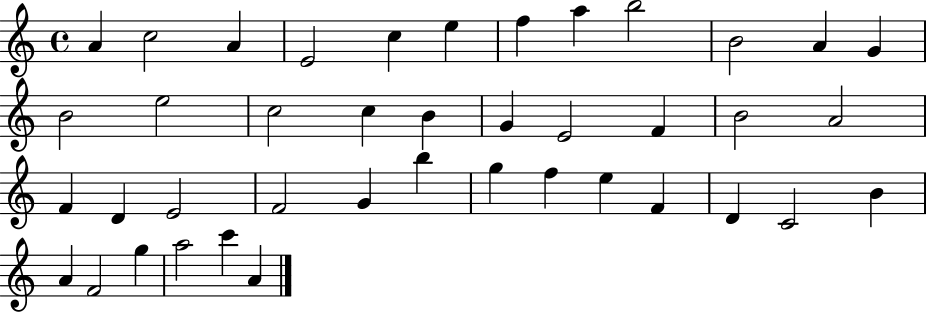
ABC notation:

X:1
T:
M:C
L:1/8
K:C
A2 c4 A2 | E4 c2 e2 | f2 a2 b4 | B4 A2 G2 |
B4 e4 | c4 c2 B2 | G2 E4 F2 | B4 A4 |
F2 D2 E4 | F4 G2 b2 | g2 f2 e2 F2 | D2 C4 B2 |
A2 F4 g2 | a4 c'2 A2 |]